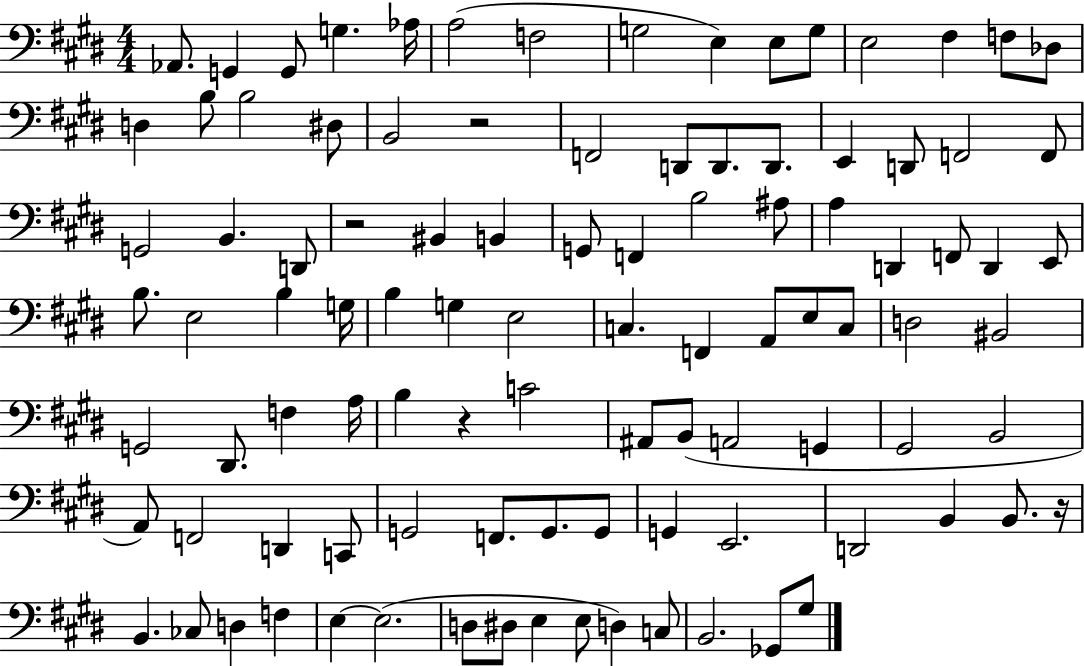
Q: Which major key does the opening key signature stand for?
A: E major